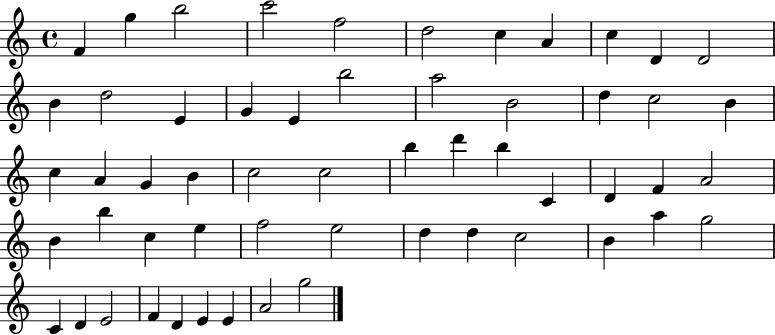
X:1
T:
M:C
L:1/8
K:C
F2 g2 b4 | c'4 f4 | d4 c2 A2 | c2 D2 D4 |
B2 d4 E2 | G2 E2 b4 | a4 B4 | d2 c4 B2 |
c2 A2 G2 B2 | c4 c4 | b2 d'2 b2 C2 | D2 F2 A4 |
B2 b2 c2 e2 | f4 e4 | d2 d2 c4 | B2 a2 g4 |
C2 D2 E4 | F2 D2 E2 E2 | A4 g4 |]